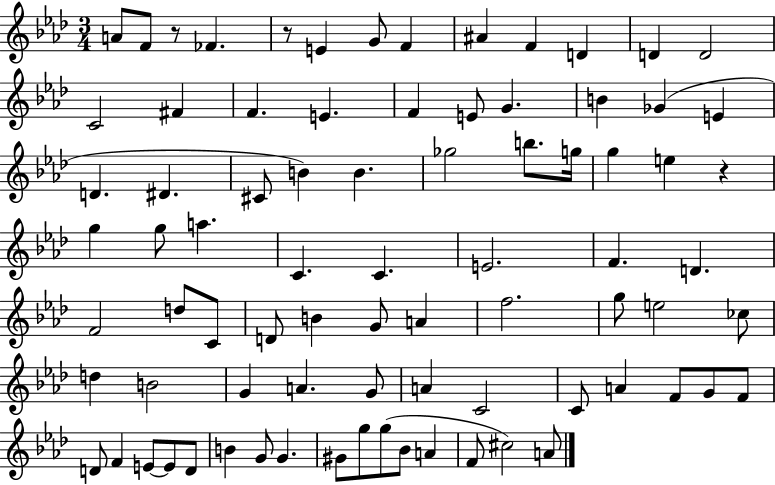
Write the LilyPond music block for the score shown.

{
  \clef treble
  \numericTimeSignature
  \time 3/4
  \key aes \major
  a'8 f'8 r8 fes'4. | r8 e'4 g'8 f'4 | ais'4 f'4 d'4 | d'4 d'2 | \break c'2 fis'4 | f'4. e'4. | f'4 e'8 g'4. | b'4 ges'4( e'4 | \break d'4. dis'4. | cis'8 b'4) b'4. | ges''2 b''8. g''16 | g''4 e''4 r4 | \break g''4 g''8 a''4. | c'4. c'4. | e'2. | f'4. d'4. | \break f'2 d''8 c'8 | d'8 b'4 g'8 a'4 | f''2. | g''8 e''2 ces''8 | \break d''4 b'2 | g'4 a'4. g'8 | a'4 c'2 | c'8 a'4 f'8 g'8 f'8 | \break d'8 f'4 e'8~ e'8 d'8 | b'4 g'8 g'4. | gis'8 g''8 g''8( bes'8 a'4 | f'8 cis''2) a'8 | \break \bar "|."
}